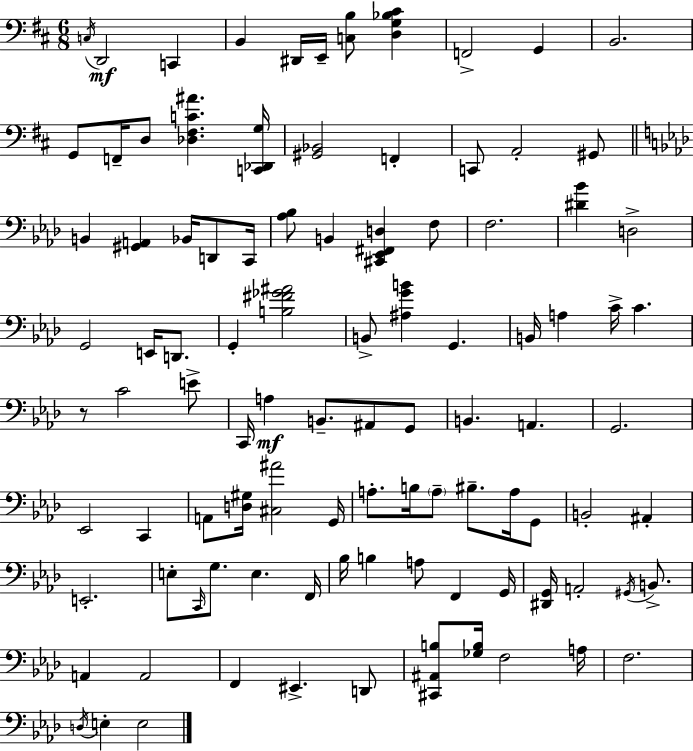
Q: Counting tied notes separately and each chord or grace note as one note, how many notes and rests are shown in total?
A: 98